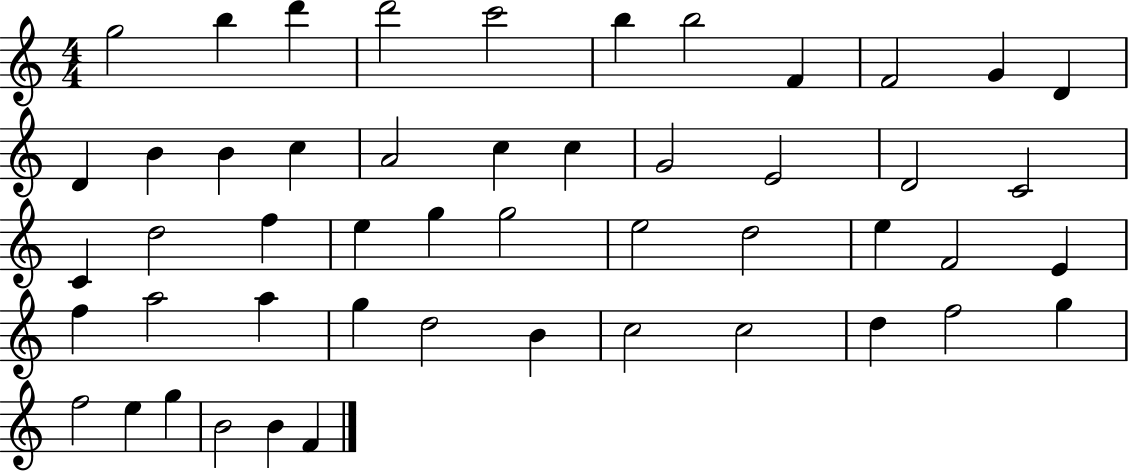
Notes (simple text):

G5/h B5/q D6/q D6/h C6/h B5/q B5/h F4/q F4/h G4/q D4/q D4/q B4/q B4/q C5/q A4/h C5/q C5/q G4/h E4/h D4/h C4/h C4/q D5/h F5/q E5/q G5/q G5/h E5/h D5/h E5/q F4/h E4/q F5/q A5/h A5/q G5/q D5/h B4/q C5/h C5/h D5/q F5/h G5/q F5/h E5/q G5/q B4/h B4/q F4/q